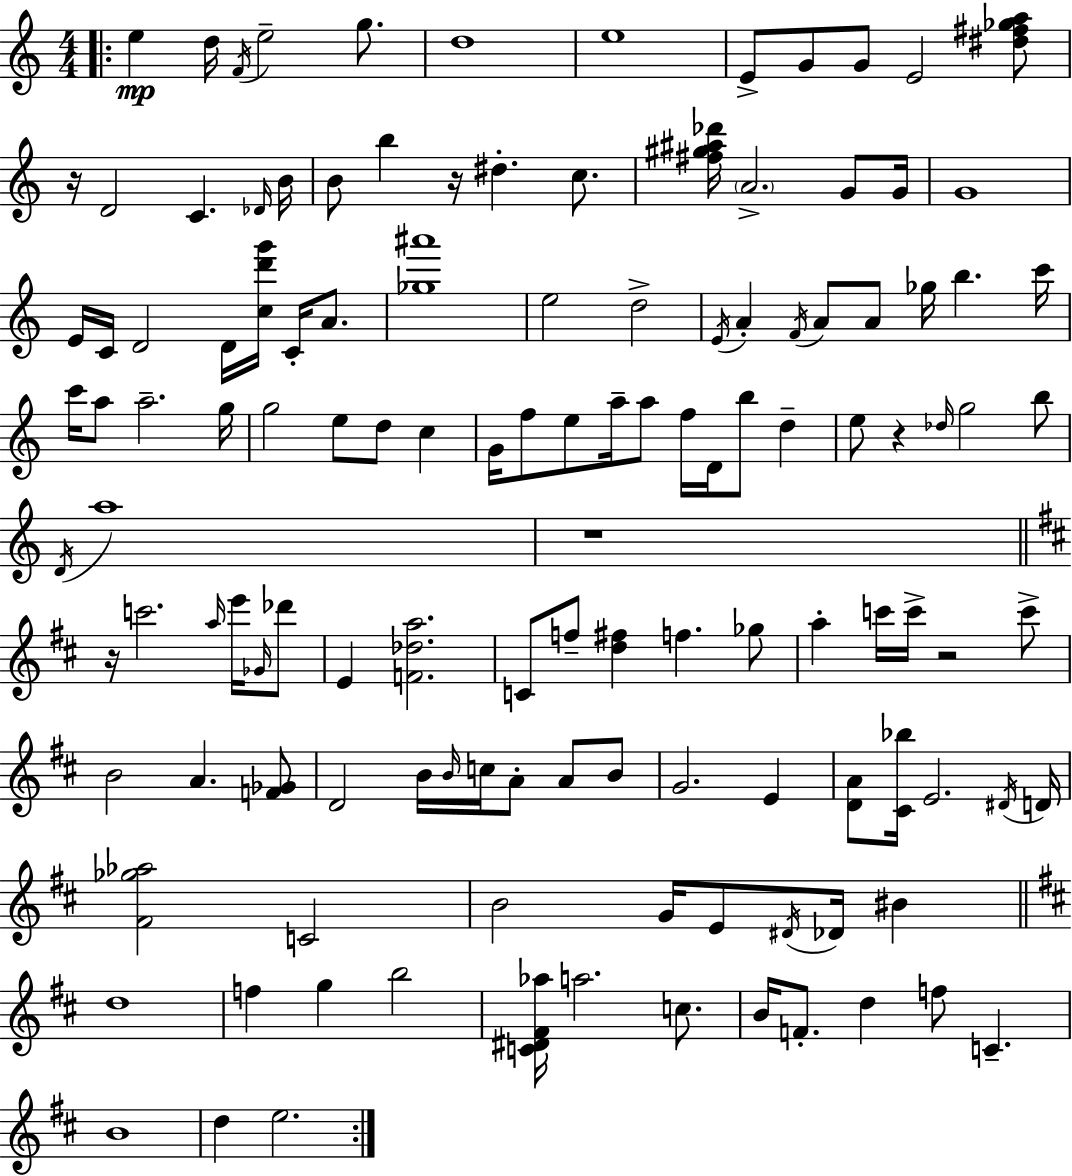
{
  \clef treble
  \numericTimeSignature
  \time 4/4
  \key c \major
  \repeat volta 2 { \bar ".|:" e''4\mp d''16 \acciaccatura { f'16 } e''2-- g''8. | d''1 | e''1 | e'8-> g'8 g'8 e'2 <dis'' fis'' ges'' a''>8 | \break r16 d'2 c'4. \grace { des'16 } b'16 | b'8 b''4 r16 dis''4.-. c''8. | <fis'' gis'' ais'' des'''>16 \parenthesize a'2.-> g'8 g'16 | g'1 | \break e'16 c'16 d'2 d'16 <c'' d''' g'''>16 c'16-. a'8. | <ges'' ais'''>1 | e''2 d''2-> | \acciaccatura { e'16 } a'4-. \acciaccatura { f'16 } a'8 a'8 ges''16 b''4. c'''16 | \break c'''16 a''8 a''2.-- g''16 | g''2 e''8 d''8 c''4 | g'16 f''8 e''8 a''16-- a''8 f''16 d'16 b''8 d''4-- | e''8 r4 \grace { des''16 } g''2 b''8 | \break \acciaccatura { d'16 } a''1 | r1 | \bar "||" \break \key d \major r16 c'''2. \grace { a''16 } e'''16 \grace { ges'16 } des'''8 | e'4 <f' des'' a''>2. | c'8 f''8-- <d'' fis''>4 f''4. ges''8 | a''4-. c'''16 c'''16-> r2 c'''8-> | \break b'2 a'4. <f' ges'>8 | d'2 b'16 \grace { b'16 } c''16 a'8-. a'8 b'8 | g'2. e'4 | <d' a'>8 <cis' bes''>16 e'2. \acciaccatura { dis'16 } d'16 | \break <fis' ges'' aes''>2 c'2 | b'2 g'16 e'8 \acciaccatura { dis'16 } des'16 bis'4 | \bar "||" \break \key d \major d''1 | f''4 g''4 b''2 | <c' dis' fis' aes''>16 a''2. c''8. | b'16 f'8.-. d''4 f''8 c'4.-- | \break b'1 | d''4 e''2. | }
}